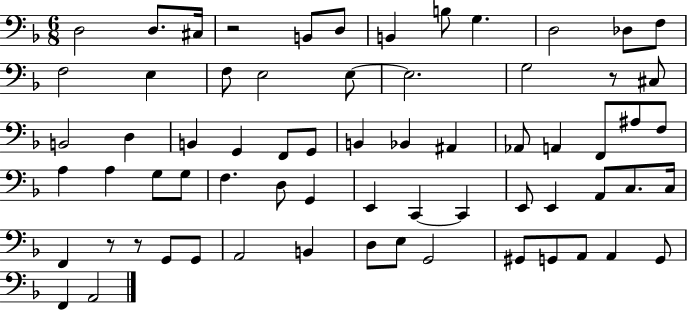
D3/h D3/e. C#3/s R/h B2/e D3/e B2/q B3/e G3/q. D3/h Db3/e F3/e F3/h E3/q F3/e E3/h E3/e E3/h. G3/h R/e C#3/e B2/h D3/q B2/q G2/q F2/e G2/e B2/q Bb2/q A#2/q Ab2/e A2/q F2/e A#3/e F3/e A3/q A3/q G3/e G3/e F3/q. D3/e G2/q E2/q C2/q C2/q E2/e E2/q A2/e C3/e. C3/s F2/q R/e R/e G2/e G2/e A2/h B2/q D3/e E3/e G2/h G#2/e G2/e A2/e A2/q G2/e F2/q A2/h